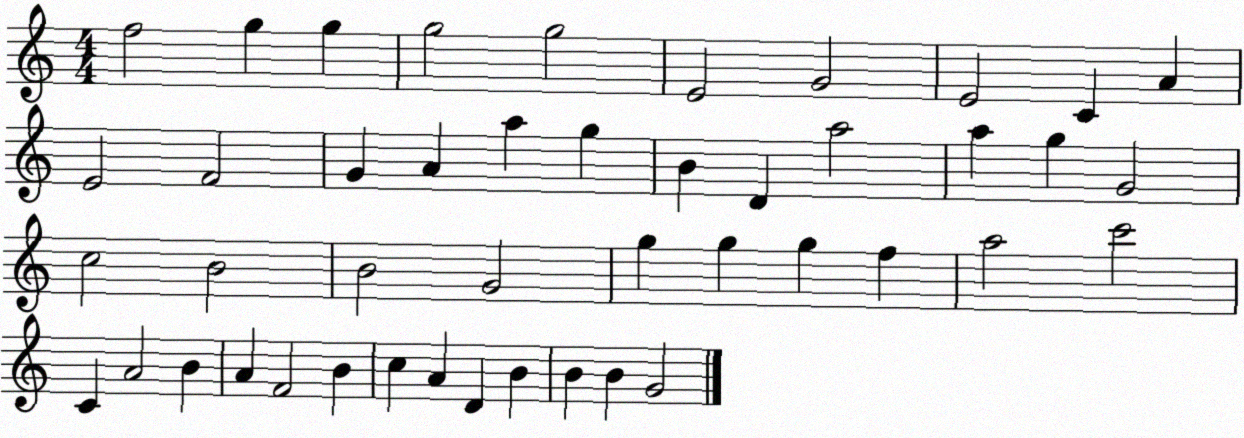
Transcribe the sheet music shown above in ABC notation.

X:1
T:
M:4/4
L:1/8
K:C
f4 g2 g2 | g4 g4 | E4 G4 | E4 C2 A2 |
E4 F4 | G2 A2 a2 g2 | B2 D2 a4 | a2 g2 G4 |
c4 B4 | B4 G4 | g2 g2 g2 f2 | a4 c'4 |
C2 A4 B2 | A2 F4 B2 | c2 A2 D2 B2 | B2 B2 G4 |]